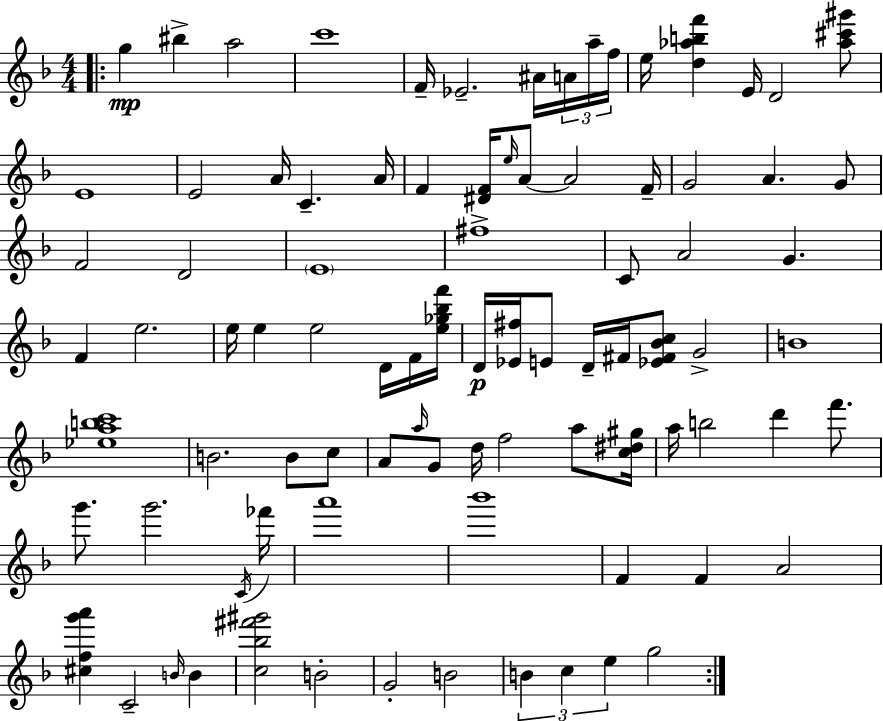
G5/q B#5/q A5/h C6/w F4/s Eb4/h. A#4/s 3(A4/s A5/s F5/s) E5/s [D5,Ab5,B5,F6]/q E4/s D4/h [Ab5,C#6,G#6]/e E4/w E4/h A4/s C4/q. A4/s F4/q [D#4,F4]/s {E5/s} A4/e A4/h F4/s G4/h A4/q. G4/e F4/h D4/h E4/w F#5/w C4/e A4/h G4/q. F4/q E5/h. E5/s E5/q E5/h D4/s F4/s [E5,Gb5,Bb5,F6]/s D4/s [Eb4,F#5]/s E4/e D4/s F#4/s [Eb4,F#4,Bb4,C5]/e G4/h B4/w [Eb5,A5,B5,C6]/w B4/h. B4/e C5/e A4/e {A5/s} G4/e D5/s F5/h A5/e [C5,D#5,G#5]/s A5/s B5/h D6/q F6/e. G6/e. G6/h. {C4/s} Fb6/s A6/w Bb6/w F4/q F4/q A4/h [C#5,F5,G6,A6]/q C4/h {B4/s} B4/q [C5,Bb5,F#6,G#6]/h B4/h G4/h B4/h 3(B4/q C5/q E5/q) G5/h